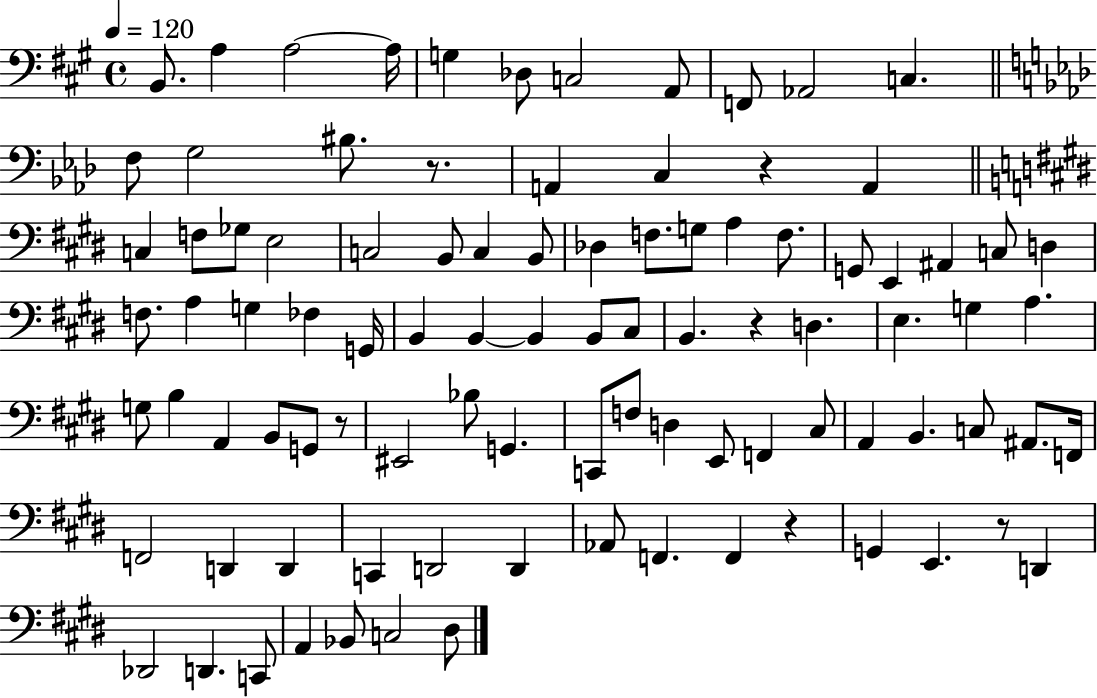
{
  \clef bass
  \time 4/4
  \defaultTimeSignature
  \key a \major
  \tempo 4 = 120
  b,8. a4 a2~ a16 | g4 des8 c2 a,8 | f,8 aes,2 c4. | \bar "||" \break \key aes \major f8 g2 bis8. r8. | a,4 c4 r4 a,4 | \bar "||" \break \key e \major c4 f8 ges8 e2 | c2 b,8 c4 b,8 | des4 f8. g8 a4 f8. | g,8 e,4 ais,4 c8 d4 | \break f8. a4 g4 fes4 g,16 | b,4 b,4~ b,4 b,8 cis8 | b,4. r4 d4. | e4. g4 a4. | \break g8 b4 a,4 b,8 g,8 r8 | eis,2 bes8 g,4. | c,8 f8 d4 e,8 f,4 cis8 | a,4 b,4. c8 ais,8. f,16 | \break f,2 d,4 d,4 | c,4 d,2 d,4 | aes,8 f,4. f,4 r4 | g,4 e,4. r8 d,4 | \break des,2 d,4. c,8 | a,4 bes,8 c2 dis8 | \bar "|."
}